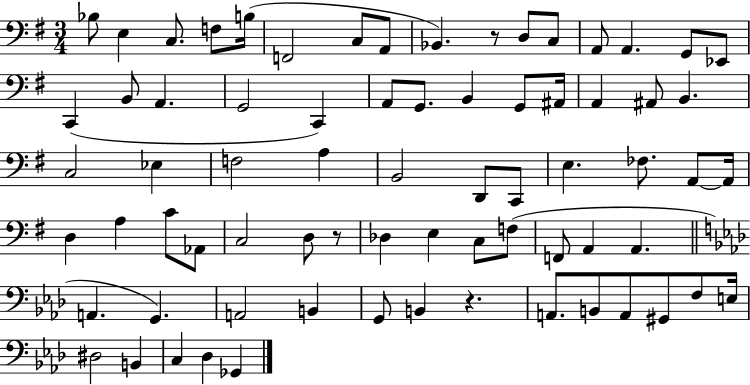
{
  \clef bass
  \numericTimeSignature
  \time 3/4
  \key g \major
  bes8 e4 c8. f8 b16( | f,2 c8 a,8 | bes,4.) r8 d8 c8 | a,8 a,4. g,8 ees,8 | \break c,4( b,8 a,4. | g,2 c,4) | a,8 g,8. b,4 g,8 ais,16 | a,4 ais,8 b,4. | \break c2 ees4 | f2 a4 | b,2 d,8 c,8 | e4. fes8. a,8~ a,16 | \break d4 a4 c'8 aes,8 | c2 d8 r8 | des4 e4 c8 f8( | f,8 a,4 a,4. | \break \bar "||" \break \key f \minor a,4. g,4.) | a,2 b,4 | g,8 b,4 r4. | a,8. b,8 a,8 gis,8 f8 e16 | \break dis2 b,4 | c4 des4 ges,4 | \bar "|."
}